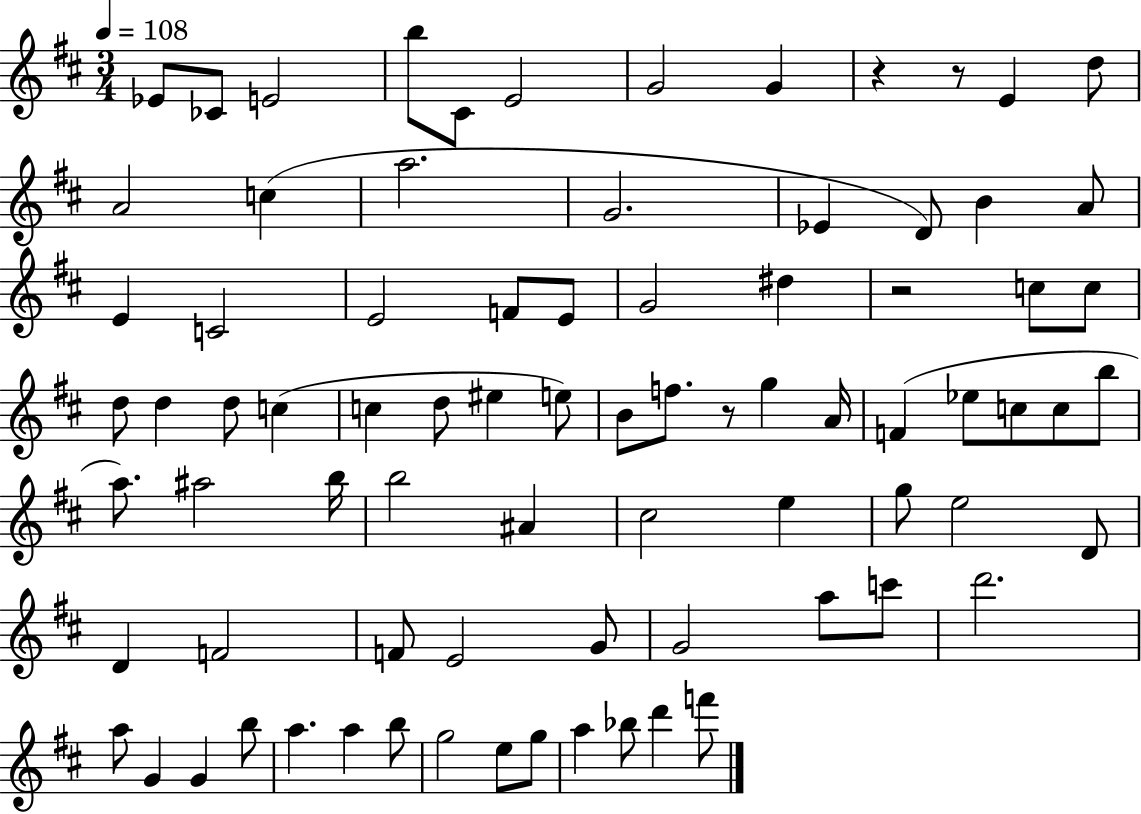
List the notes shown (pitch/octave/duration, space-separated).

Eb4/e Cb4/e E4/h B5/e C#4/e E4/h G4/h G4/q R/q R/e E4/q D5/e A4/h C5/q A5/h. G4/h. Eb4/q D4/e B4/q A4/e E4/q C4/h E4/h F4/e E4/e G4/h D#5/q R/h C5/e C5/e D5/e D5/q D5/e C5/q C5/q D5/e E#5/q E5/e B4/e F5/e. R/e G5/q A4/s F4/q Eb5/e C5/e C5/e B5/e A5/e. A#5/h B5/s B5/h A#4/q C#5/h E5/q G5/e E5/h D4/e D4/q F4/h F4/e E4/h G4/e G4/h A5/e C6/e D6/h. A5/e G4/q G4/q B5/e A5/q. A5/q B5/e G5/h E5/e G5/e A5/q Bb5/e D6/q F6/e